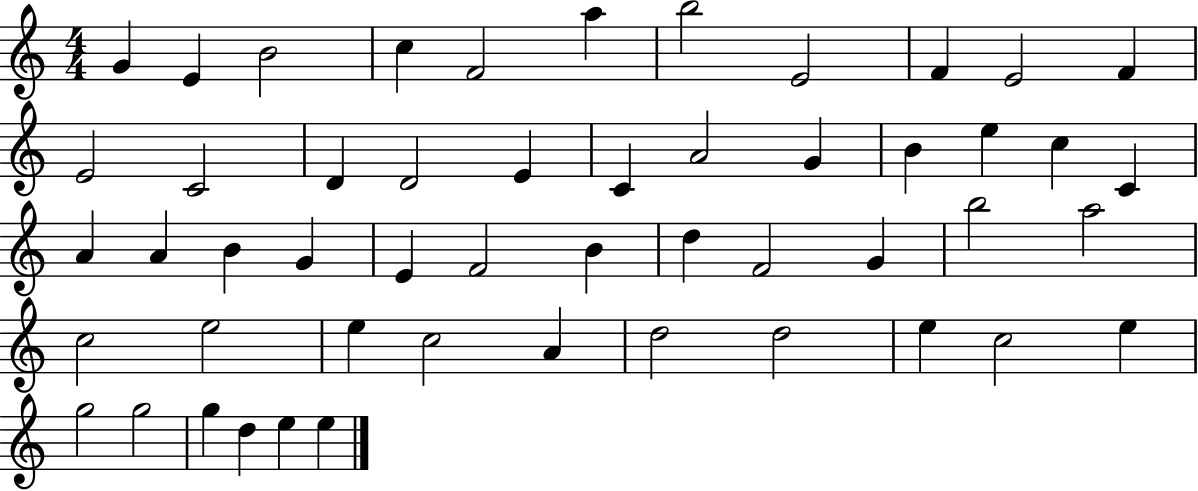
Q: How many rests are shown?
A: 0